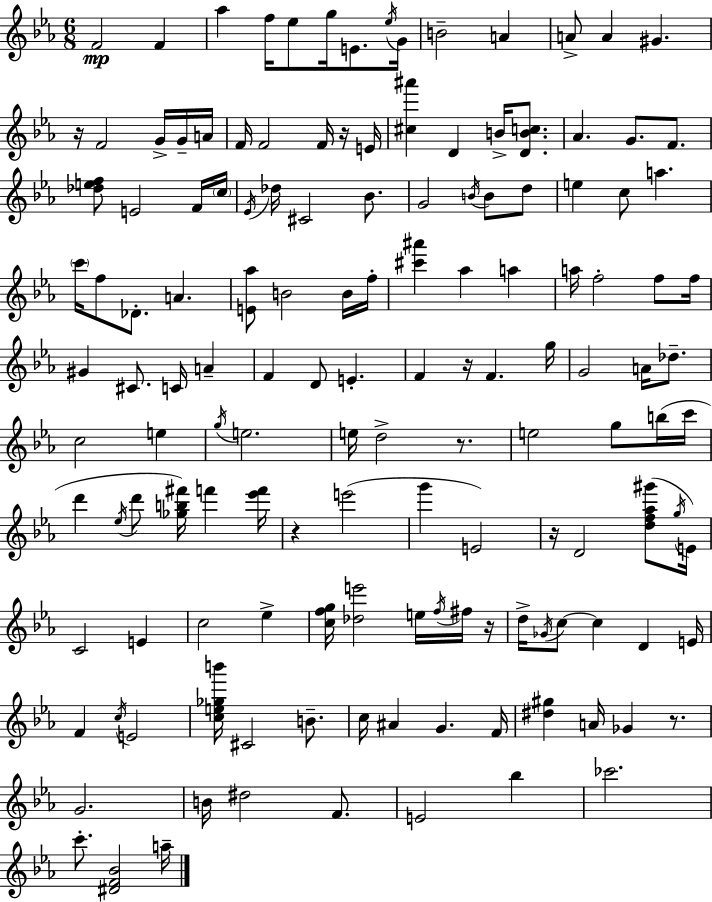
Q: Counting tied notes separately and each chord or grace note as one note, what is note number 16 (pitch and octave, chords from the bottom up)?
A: G4